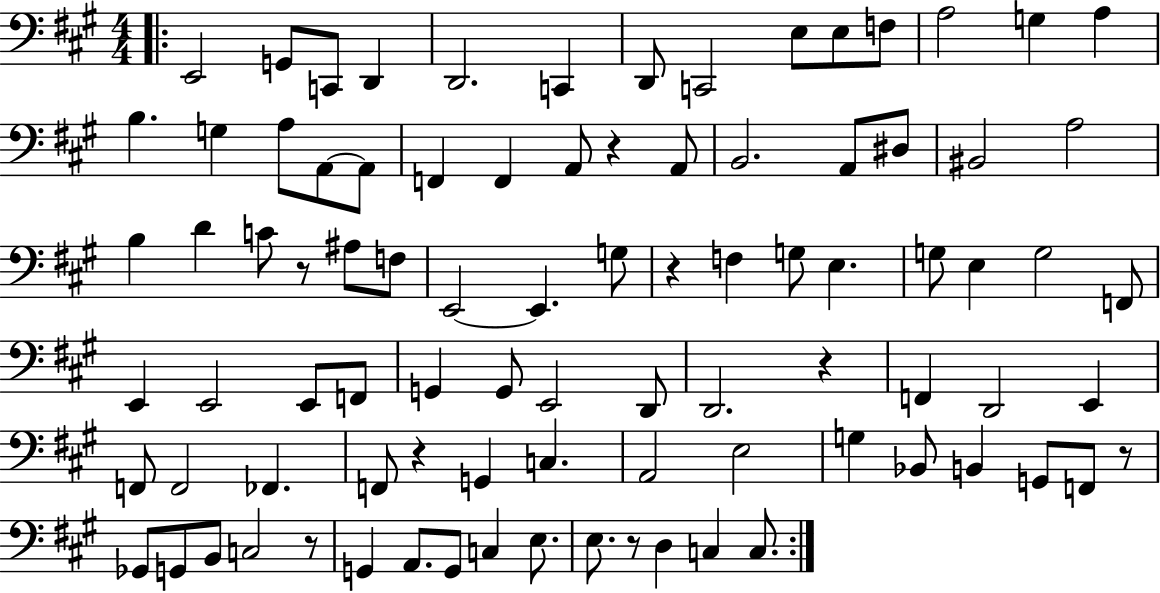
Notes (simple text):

E2/h G2/e C2/e D2/q D2/h. C2/q D2/e C2/h E3/e E3/e F3/e A3/h G3/q A3/q B3/q. G3/q A3/e A2/e A2/e F2/q F2/q A2/e R/q A2/e B2/h. A2/e D#3/e B#2/h A3/h B3/q D4/q C4/e R/e A#3/e F3/e E2/h E2/q. G3/e R/q F3/q G3/e E3/q. G3/e E3/q G3/h F2/e E2/q E2/h E2/e F2/e G2/q G2/e E2/h D2/e D2/h. R/q F2/q D2/h E2/q F2/e F2/h Fb2/q. F2/e R/q G2/q C3/q. A2/h E3/h G3/q Bb2/e B2/q G2/e F2/e R/e Gb2/e G2/e B2/e C3/h R/e G2/q A2/e. G2/e C3/q E3/e. E3/e. R/e D3/q C3/q C3/e.